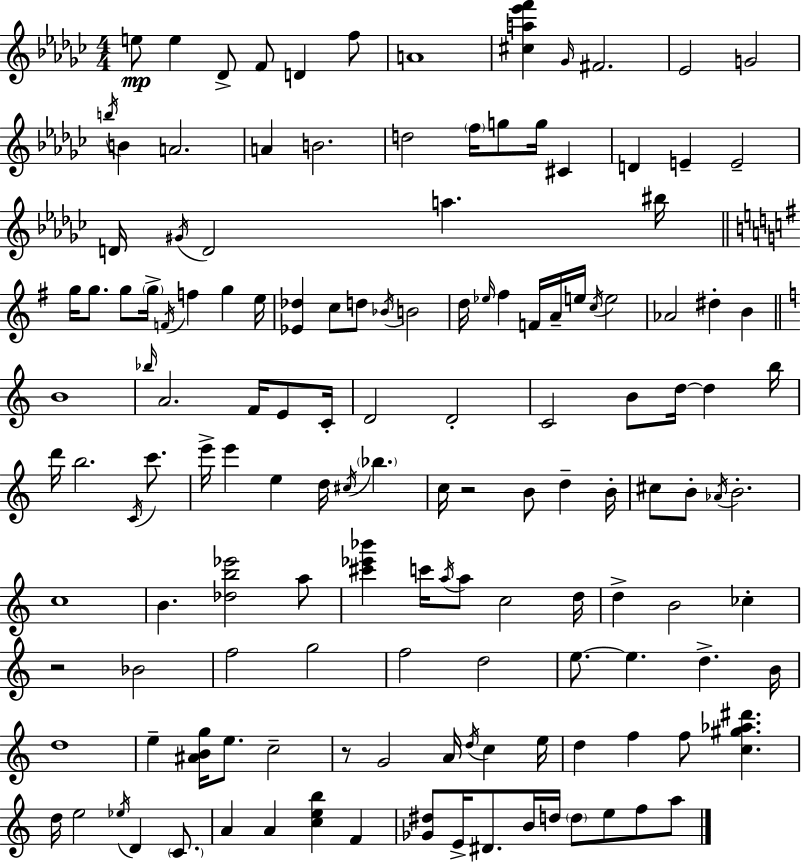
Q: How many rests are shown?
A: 3